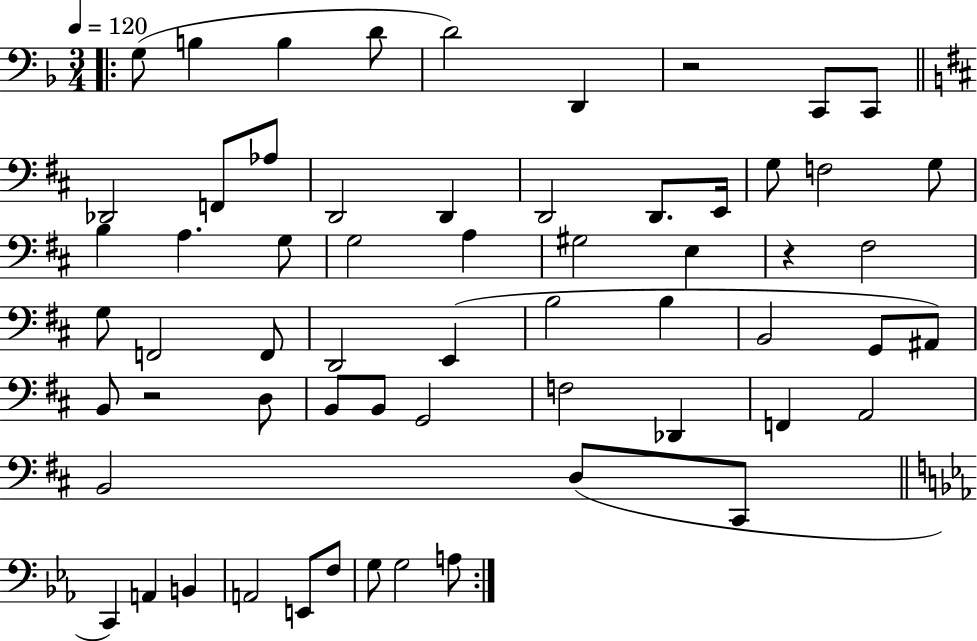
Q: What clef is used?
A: bass